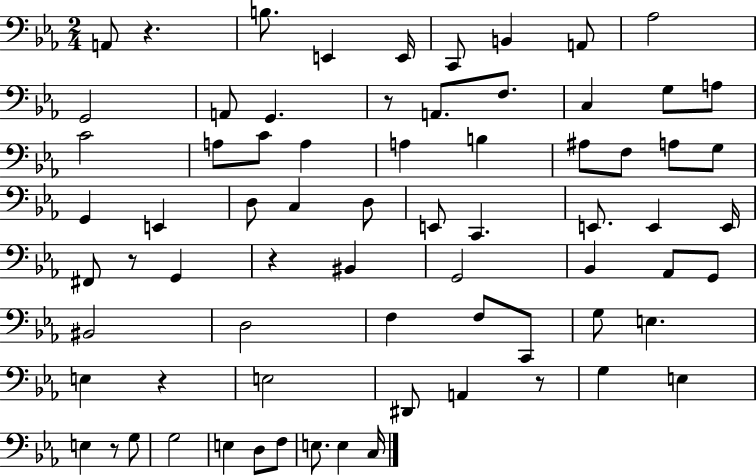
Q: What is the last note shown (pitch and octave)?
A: C3